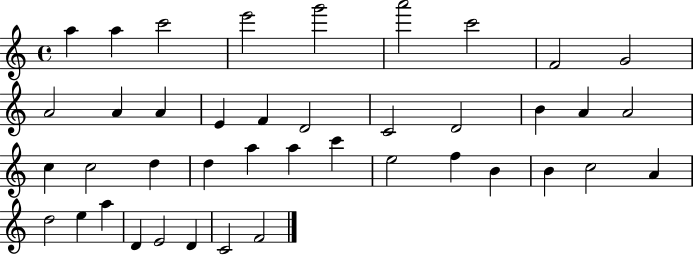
A5/q A5/q C6/h E6/h G6/h A6/h C6/h F4/h G4/h A4/h A4/q A4/q E4/q F4/q D4/h C4/h D4/h B4/q A4/q A4/h C5/q C5/h D5/q D5/q A5/q A5/q C6/q E5/h F5/q B4/q B4/q C5/h A4/q D5/h E5/q A5/q D4/q E4/h D4/q C4/h F4/h